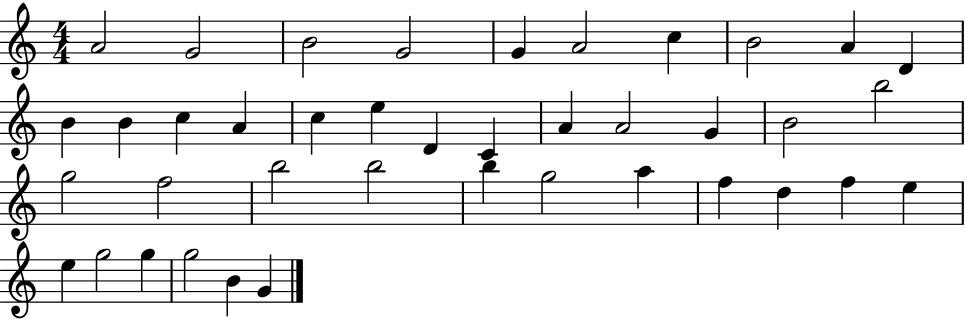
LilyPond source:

{
  \clef treble
  \numericTimeSignature
  \time 4/4
  \key c \major
  a'2 g'2 | b'2 g'2 | g'4 a'2 c''4 | b'2 a'4 d'4 | \break b'4 b'4 c''4 a'4 | c''4 e''4 d'4 c'4 | a'4 a'2 g'4 | b'2 b''2 | \break g''2 f''2 | b''2 b''2 | b''4 g''2 a''4 | f''4 d''4 f''4 e''4 | \break e''4 g''2 g''4 | g''2 b'4 g'4 | \bar "|."
}